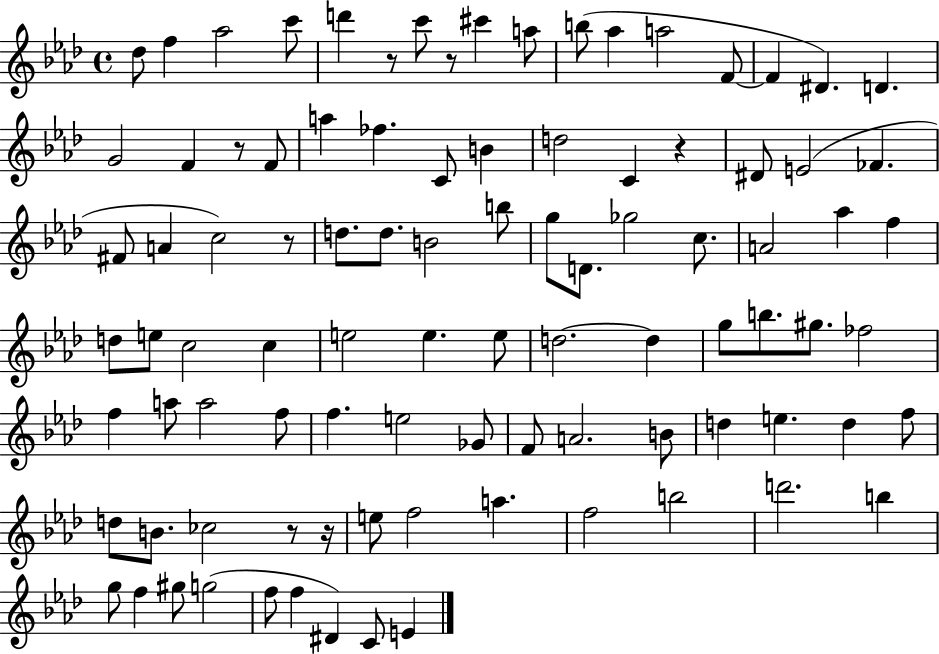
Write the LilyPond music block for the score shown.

{
  \clef treble
  \time 4/4
  \defaultTimeSignature
  \key aes \major
  des''8 f''4 aes''2 c'''8 | d'''4 r8 c'''8 r8 cis'''4 a''8 | b''8( aes''4 a''2 f'8~ | f'4 dis'4.) d'4. | \break g'2 f'4 r8 f'8 | a''4 fes''4. c'8 b'4 | d''2 c'4 r4 | dis'8 e'2( fes'4. | \break fis'8 a'4 c''2) r8 | d''8. d''8. b'2 b''8 | g''8 d'8. ges''2 c''8. | a'2 aes''4 f''4 | \break d''8 e''8 c''2 c''4 | e''2 e''4. e''8 | d''2.~ d''4 | g''8 b''8. gis''8. fes''2 | \break f''4 a''8 a''2 f''8 | f''4. e''2 ges'8 | f'8 a'2. b'8 | d''4 e''4. d''4 f''8 | \break d''8 b'8. ces''2 r8 r16 | e''8 f''2 a''4. | f''2 b''2 | d'''2. b''4 | \break g''8 f''4 gis''8 g''2( | f''8 f''4 dis'4) c'8 e'4 | \bar "|."
}